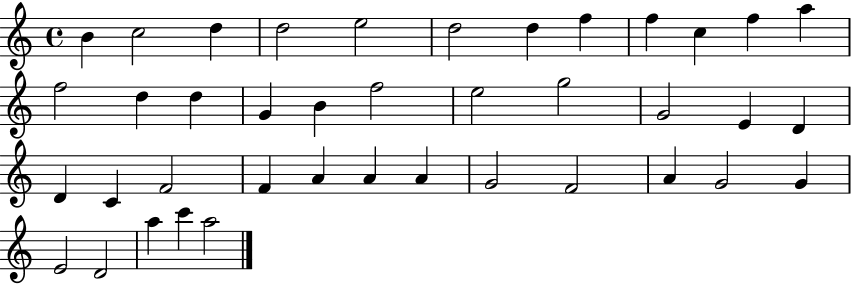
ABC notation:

X:1
T:
M:C
L:1/8
K:C
B2 c4 d2 | d4 e4 | d4 d2 f2 | f2 c2 f2 a2 |
f4 d2 d2 | G2 B2 f4 | e4 g4 | G4 E2 D2 |
D2 C2 F4 | F2 A2 A2 A2 | G4 F4 | A2 G4 G2 |
E4 D4 | a2 c'2 a4 |]